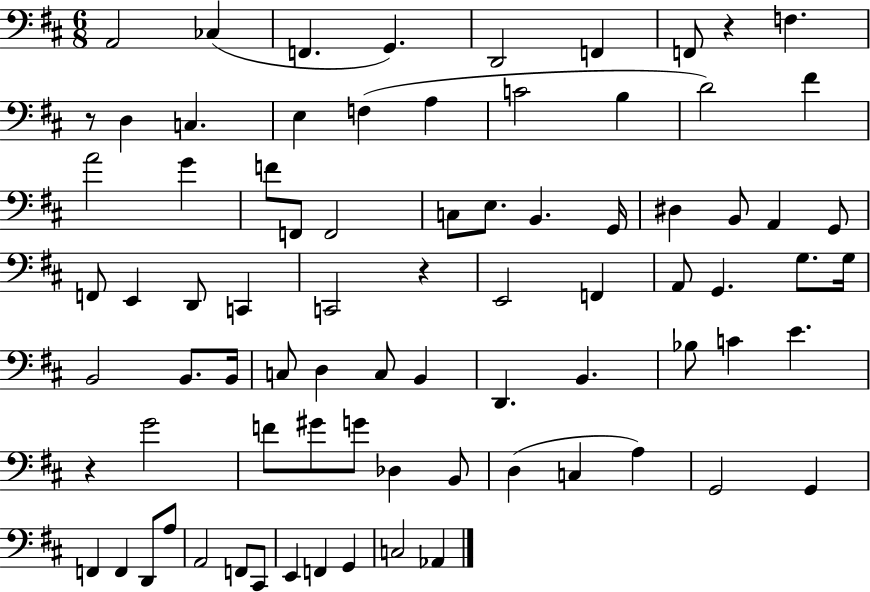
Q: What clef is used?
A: bass